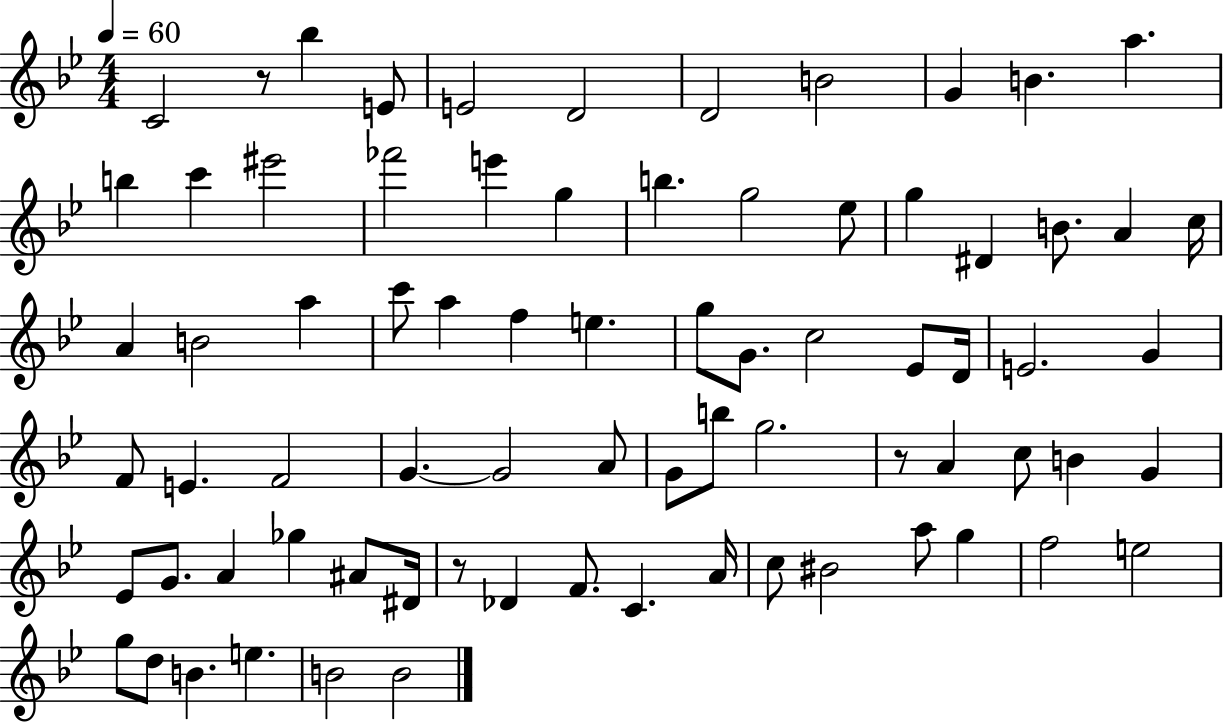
C4/h R/e Bb5/q E4/e E4/h D4/h D4/h B4/h G4/q B4/q. A5/q. B5/q C6/q E#6/h Fb6/h E6/q G5/q B5/q. G5/h Eb5/e G5/q D#4/q B4/e. A4/q C5/s A4/q B4/h A5/q C6/e A5/q F5/q E5/q. G5/e G4/e. C5/h Eb4/e D4/s E4/h. G4/q F4/e E4/q. F4/h G4/q. G4/h A4/e G4/e B5/e G5/h. R/e A4/q C5/e B4/q G4/q Eb4/e G4/e. A4/q Gb5/q A#4/e D#4/s R/e Db4/q F4/e. C4/q. A4/s C5/e B#4/h A5/e G5/q F5/h E5/h G5/e D5/e B4/q. E5/q. B4/h B4/h